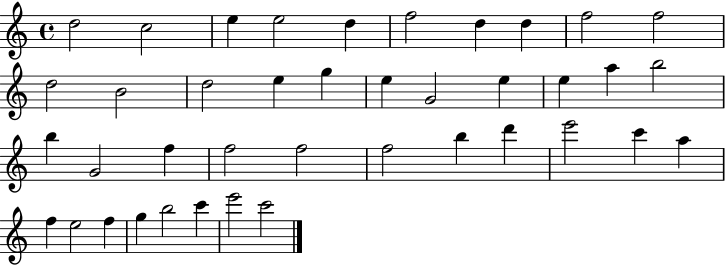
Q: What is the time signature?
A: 4/4